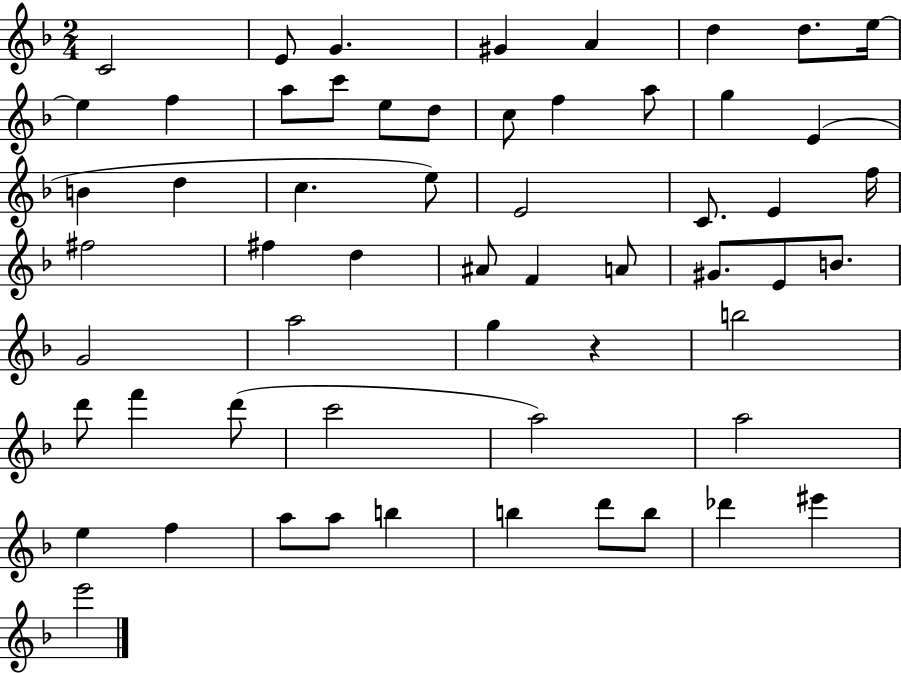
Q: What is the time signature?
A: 2/4